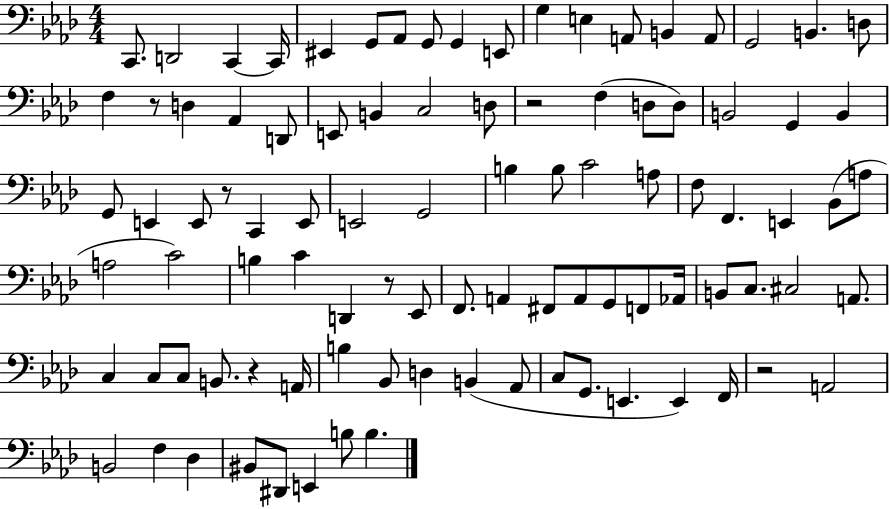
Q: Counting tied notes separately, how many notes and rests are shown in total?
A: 95